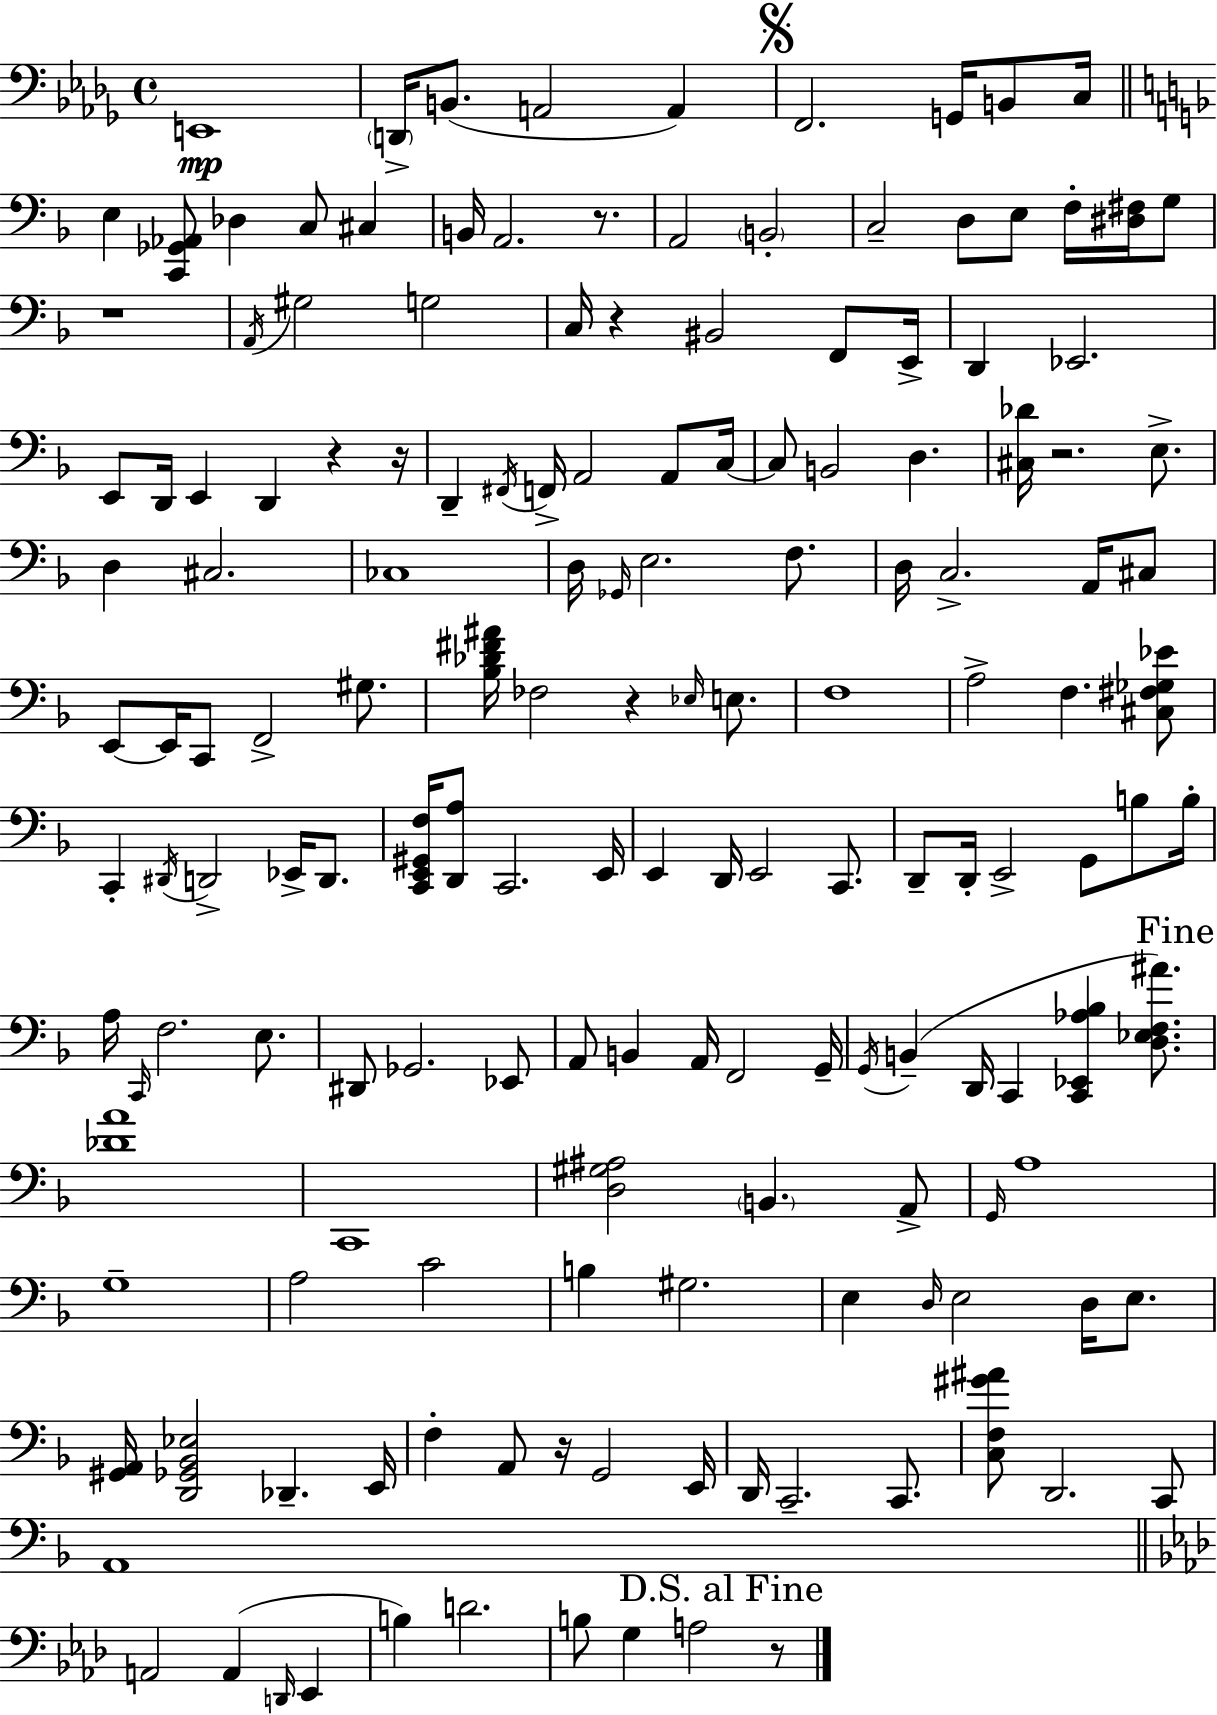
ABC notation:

X:1
T:
M:C
L:1/8
K:Bbm clef=bass
!mp!=E,,8 | !accent!=D,,/2 (=B,,3/2 =A,,4 =A,,2) !segno!| F,,6 =G,,/2 =B,, C,/2 ||
K:F clef=bass
E,2 [C,,_G,,_A,,] _D,2 C, ^C,2 | =B,,/2 A,,6 z3/2 | A,,4 .=B,,4 | !tenuto!C,4 D, E, .F,/2 [^D,^F,]/2 G, |
z8 | {/A,,/2} ^G,4 =G,4 | C,/2 z2 ^B,,4 F,, !accent!E,,/2 | D,,2 _E,,6 |
E,, D,,/2 E,,2 D,,2 z2 z/2 | !tenuto!D,,2 {/^F,,/2} !accent!=F,,/2 A,,4 A,, C,/2- | C, =B,,4 D,3 | [^C,_D]/2 z6 !accent!E,3/2 |
D,2 ^C,6 | _C,8 | D,/2 {_G,,/2} E,6 F,3/2 | D,/2 !accent!C,6 A,,/2 ^C, |
E,,- E,,/2 C,, !accent!F,,4 ^G,3/2 | [B,_D^F^A]/2 _F,4 z2 {_E,/2} =E,3/2 | F,8 | !accent!A,4 F,3 [^C,^F,_G,_E] |
.C,,2 {/^D,,/2} !accent!=D,,4 !accent!_E,,/2 =D,,3/2 | [C,,E,,^G,,F,]/2 [D,,A,] C,,6 E,,/2 | E,,2 D,,/2 E,,4 C,,3/2 | !tenuto!D,, .D,,/2 !accent!E,,4 G,, =B, .=B,/2 |
A,/2 {C,,/2} F,6 E,3/2 | ^D,, _G,,6 _E,, | A,, =B,,2 A,,/2 F,,4 !tenuto!G,,/2 | {/G,,/2} (!tenuto!=B,,2 D,,/2 C,,2 [C,,_E,,_A,_B,]2 [D,_E,F,^A]3/2) "^Fine"|
[_DA]8 | C,,8 | [D,^G,^A,]4 =B,,3 !accent!=A,, | {G,,/2} A,8 |
!tenuto!G,8 | A,4 C4 | =B,2 ^G,6 | E,2 {D,/2} E,4 D,/2 E,3/2 |
[^G,,A,,]/2 [D,,_G,,B,,_E,]4 !tenuto!_D,,3 =E,,/2 | .F,2 A,, z/2 G,,4 E,,/2 | D,,/2 !tenuto!C,,6 C,,3/2 | [C,F,^G^A] D,,6 C,, |
A,,8 ||
K:Ab clef=bass
=A,,4 (=A,,2 {=D,,/2} E,,2 | =B,2) =D6 | =B, G,2 =A,4 z "^D.S. al Fine"|]